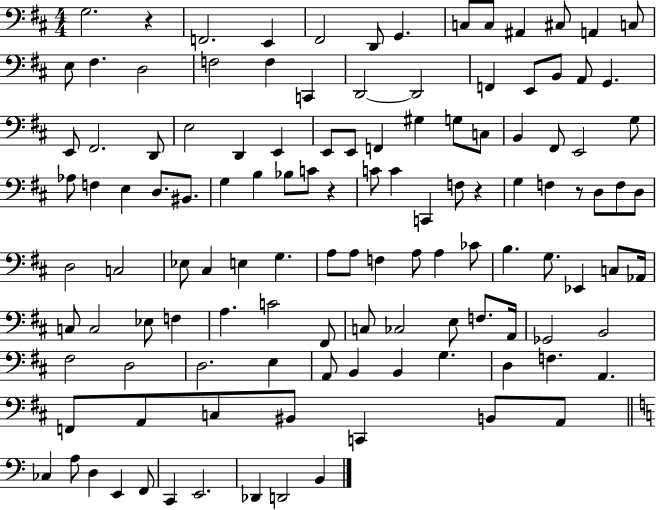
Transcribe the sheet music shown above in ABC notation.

X:1
T:
M:4/4
L:1/8
K:D clef=bass
G,6 z2 | =F,,6 E,,2 | F,,4 D,, G,,3 | =C, =C, ^A,,2 ^C, =A,,2 =C, |
E, F,3 D,4 | =F,4 =F,2 =C,,2 | D,,4- D,,4 | =F,,2 E,, B,, A,, G,,3 |
E,, F,,6 D,, | E,4 D,,2 E,,2 | E,, E,, =F,,2 ^G,2 =G, =C, | B,,2 F,, E,,4 G, |
_A, =F,2 E,2 D,3/2 ^B,,3/2 | G,2 B,2 _B, =C z2 | =C =C2 =C,,2 =F, z2 | G,2 =F,2 z D, =F, D, |
D,4 =C,4 | _E, C,2 =E,2 G,3 | A, A, =F,2 A, A,2 _C | B,3 G,3/2 _E,,2 =C, _A,,/2 |
=C, =C,4 _E, =F,2 | A,3 =C4 F,, | =C, _C,4 E, =F,3/2 A,,/2 | _G,,4 B,,4 |
F,4 D,4 | D,6 E,2 | A,, B,,2 B,,2 G,3 | D,2 =F,3 A,,3 |
=F,, A,, =C, ^B,, =C,,2 =B,, A,, ||
K:C clef=bass
_C,2 A, D,2 E,,2 F,, | C,,2 E,,6 | _D,,2 =D,,4 B,,2 |]